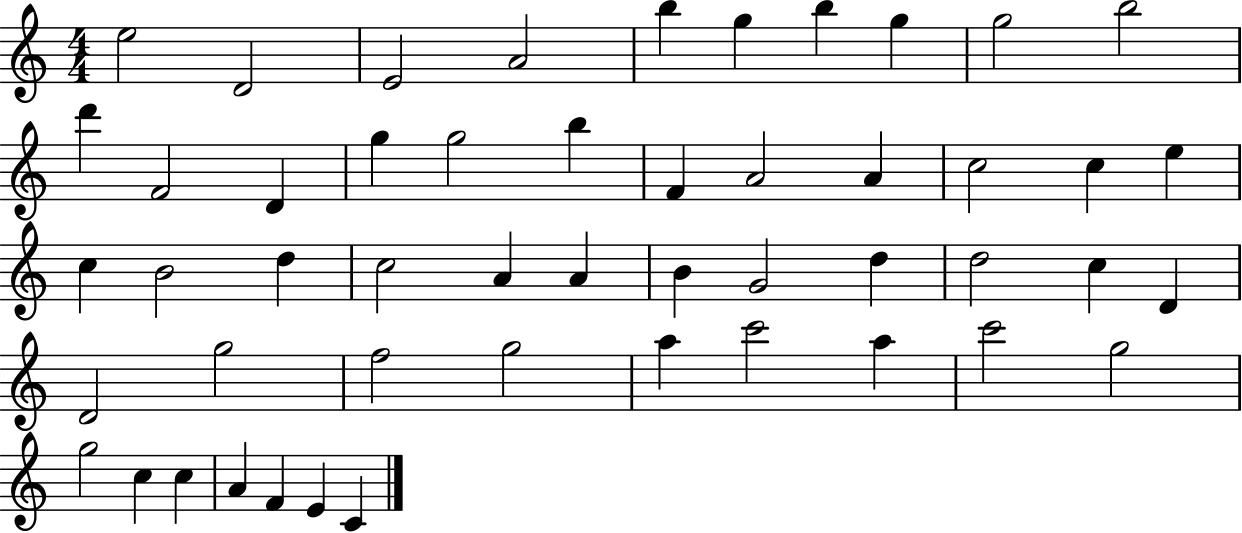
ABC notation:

X:1
T:
M:4/4
L:1/8
K:C
e4 D4 | E4 A4 | b2 g2 b2 g2 | g4 b4 |
d'2 F4 D2 | g2 g4 b2 | F2 A4 A2 | c4 c2 e2 |
c2 B4 d2 | c4 A2 A2 | B2 G4 d2 | d4 c2 D2 |
D4 g4 | f4 g4 | a2 c'4 a2 | c'4 g4 |
g4 c2 c2 | A2 F2 E2 C2 |]